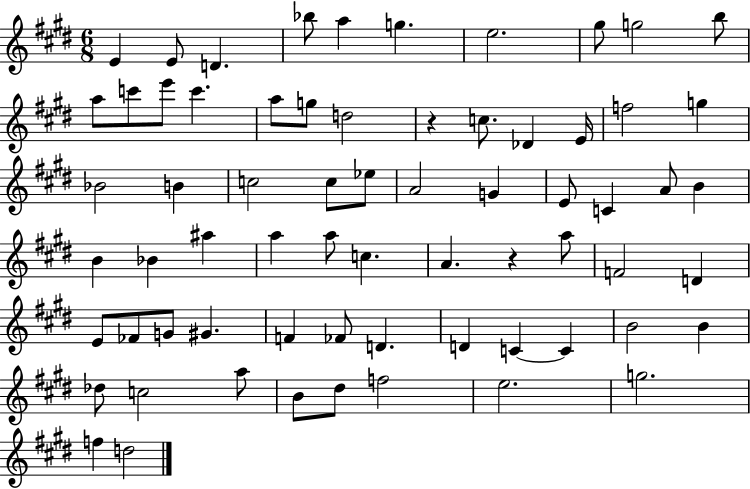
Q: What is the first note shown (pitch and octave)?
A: E4